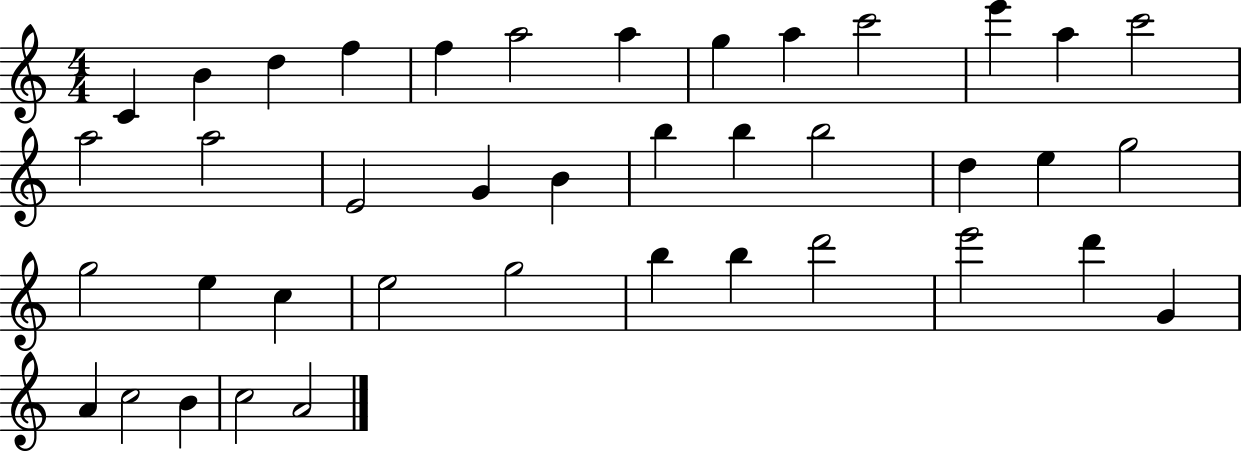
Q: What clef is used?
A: treble